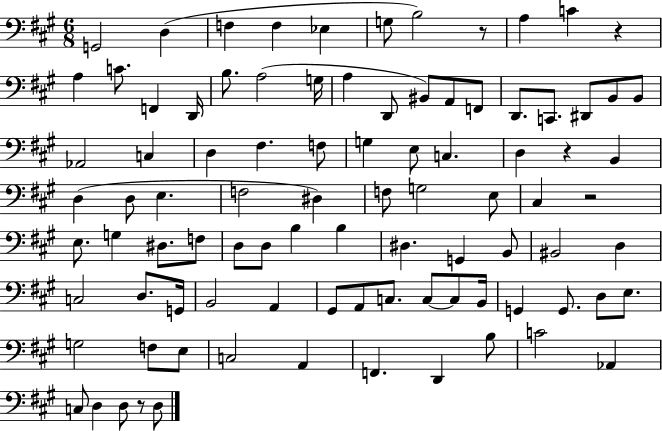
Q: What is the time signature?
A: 6/8